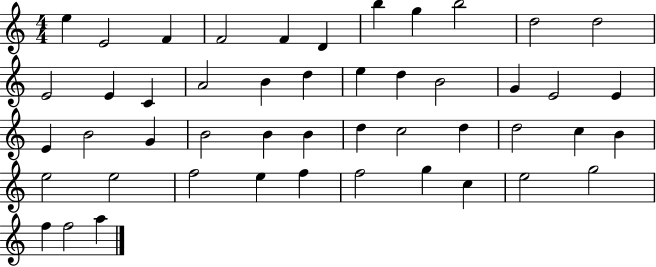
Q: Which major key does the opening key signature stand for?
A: C major